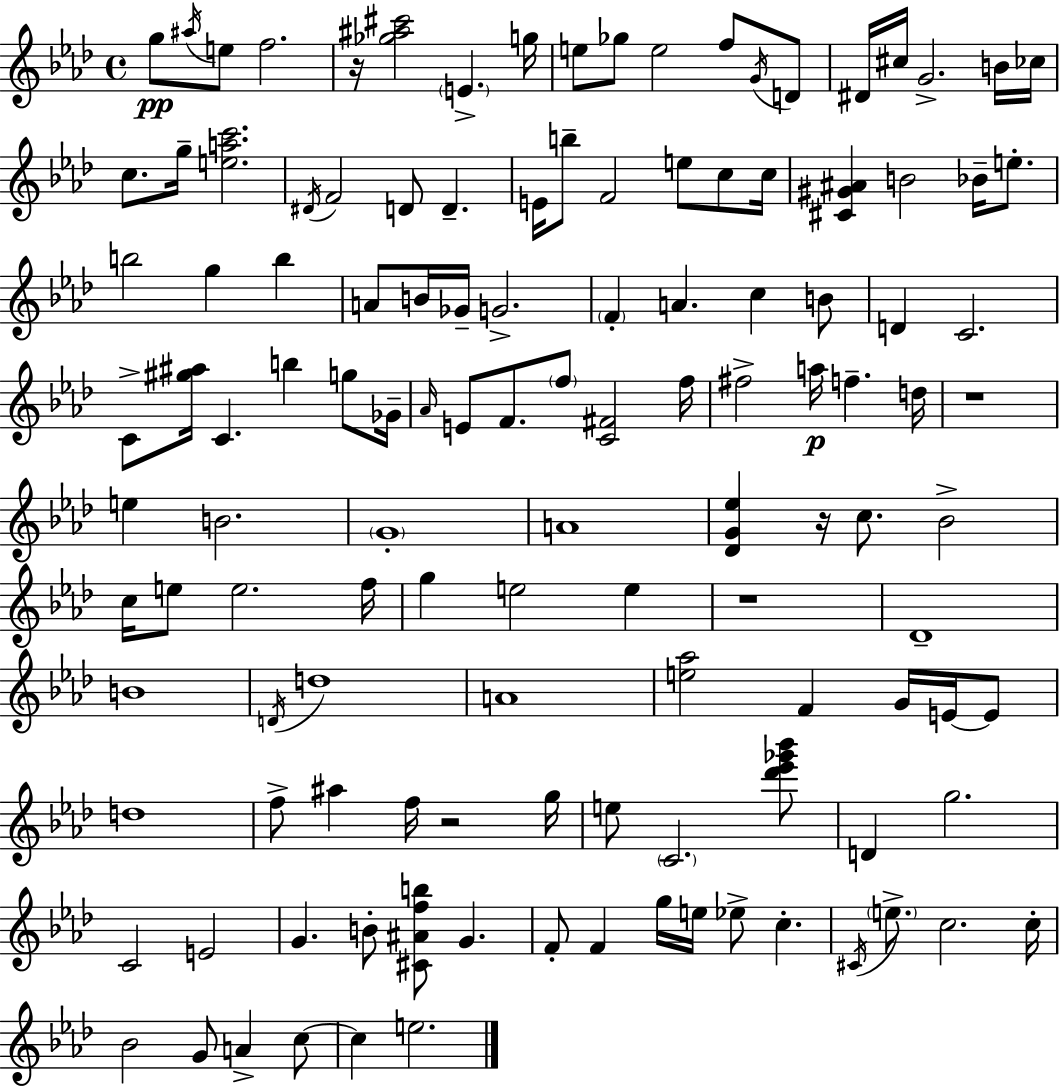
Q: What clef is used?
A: treble